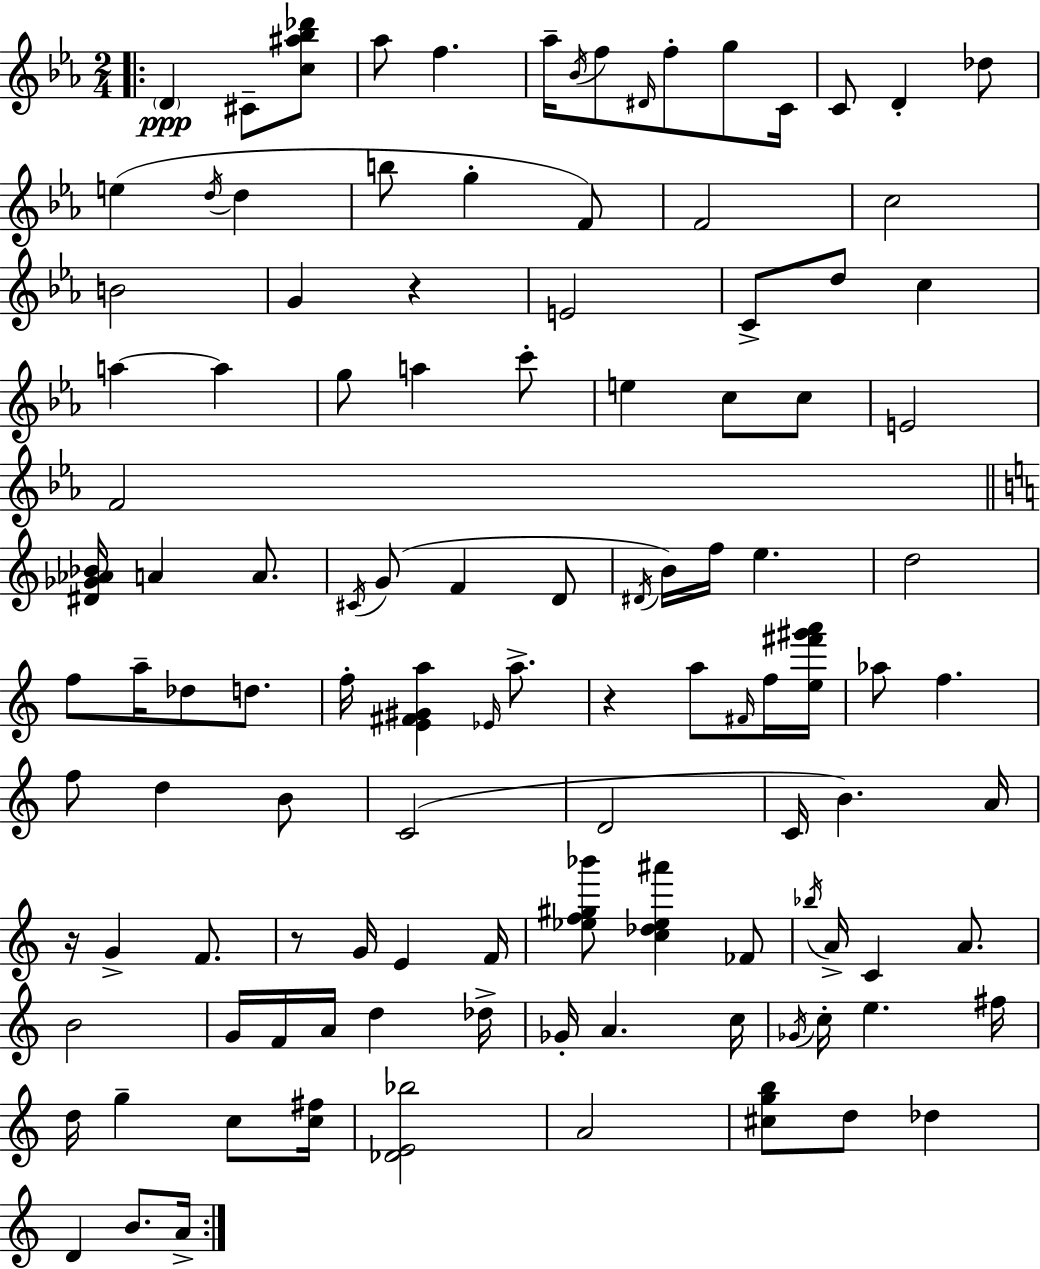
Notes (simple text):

D4/q C#4/e [C5,A#5,Bb5,Db6]/e Ab5/e F5/q. Ab5/s {Bb4/s} F5/e {D#4/s} F5/e G5/e C4/s C4/e D4/q Db5/e E5/q {D5/s} D5/q B5/e G5/q F4/e F4/h C5/h B4/h G4/q R/q E4/h C4/e D5/e C5/q A5/q A5/q G5/e A5/q C6/e E5/q C5/e C5/e E4/h F4/h [D#4,Gb4,Ab4,Bb4]/s A4/q A4/e. {C#4/s} G4/e F4/q D4/e {D#4/s} B4/s F5/s E5/q. D5/h F5/e A5/s Db5/e D5/e. F5/s [E4,F#4,G#4,A5]/q {Eb4/s} A5/e. R/q A5/e {F#4/s} F5/s [E5,F#6,G#6,A6]/s Ab5/e F5/q. F5/e D5/q B4/e C4/h D4/h C4/s B4/q. A4/s R/s G4/q F4/e. R/e G4/s E4/q F4/s [Eb5,F5,G#5,Bb6]/e [C5,Db5,Eb5,A#6]/q Fb4/e {Bb5/s} A4/s C4/q A4/e. B4/h G4/s F4/s A4/s D5/q Db5/s Gb4/s A4/q. C5/s {Gb4/s} C5/s E5/q. F#5/s D5/s G5/q C5/e [C5,F#5]/s [Db4,E4,Bb5]/h A4/h [C#5,G5,B5]/e D5/e Db5/q D4/q B4/e. A4/s